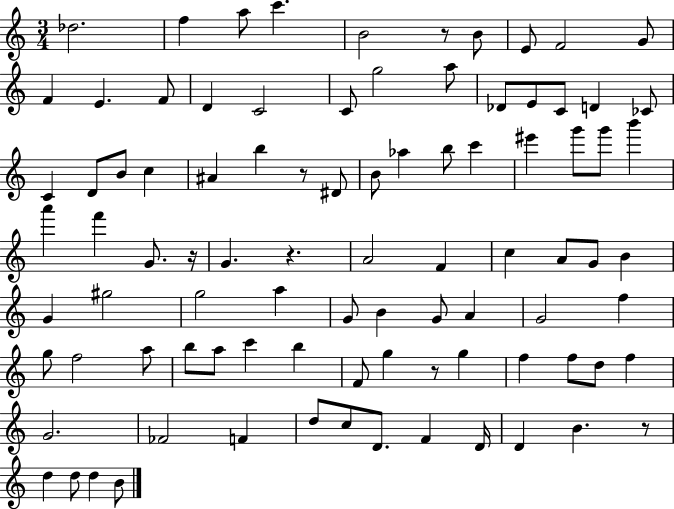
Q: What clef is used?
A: treble